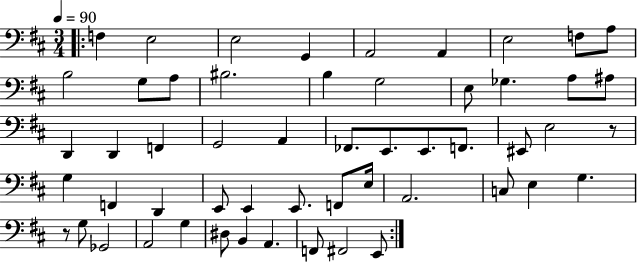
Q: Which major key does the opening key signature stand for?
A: D major